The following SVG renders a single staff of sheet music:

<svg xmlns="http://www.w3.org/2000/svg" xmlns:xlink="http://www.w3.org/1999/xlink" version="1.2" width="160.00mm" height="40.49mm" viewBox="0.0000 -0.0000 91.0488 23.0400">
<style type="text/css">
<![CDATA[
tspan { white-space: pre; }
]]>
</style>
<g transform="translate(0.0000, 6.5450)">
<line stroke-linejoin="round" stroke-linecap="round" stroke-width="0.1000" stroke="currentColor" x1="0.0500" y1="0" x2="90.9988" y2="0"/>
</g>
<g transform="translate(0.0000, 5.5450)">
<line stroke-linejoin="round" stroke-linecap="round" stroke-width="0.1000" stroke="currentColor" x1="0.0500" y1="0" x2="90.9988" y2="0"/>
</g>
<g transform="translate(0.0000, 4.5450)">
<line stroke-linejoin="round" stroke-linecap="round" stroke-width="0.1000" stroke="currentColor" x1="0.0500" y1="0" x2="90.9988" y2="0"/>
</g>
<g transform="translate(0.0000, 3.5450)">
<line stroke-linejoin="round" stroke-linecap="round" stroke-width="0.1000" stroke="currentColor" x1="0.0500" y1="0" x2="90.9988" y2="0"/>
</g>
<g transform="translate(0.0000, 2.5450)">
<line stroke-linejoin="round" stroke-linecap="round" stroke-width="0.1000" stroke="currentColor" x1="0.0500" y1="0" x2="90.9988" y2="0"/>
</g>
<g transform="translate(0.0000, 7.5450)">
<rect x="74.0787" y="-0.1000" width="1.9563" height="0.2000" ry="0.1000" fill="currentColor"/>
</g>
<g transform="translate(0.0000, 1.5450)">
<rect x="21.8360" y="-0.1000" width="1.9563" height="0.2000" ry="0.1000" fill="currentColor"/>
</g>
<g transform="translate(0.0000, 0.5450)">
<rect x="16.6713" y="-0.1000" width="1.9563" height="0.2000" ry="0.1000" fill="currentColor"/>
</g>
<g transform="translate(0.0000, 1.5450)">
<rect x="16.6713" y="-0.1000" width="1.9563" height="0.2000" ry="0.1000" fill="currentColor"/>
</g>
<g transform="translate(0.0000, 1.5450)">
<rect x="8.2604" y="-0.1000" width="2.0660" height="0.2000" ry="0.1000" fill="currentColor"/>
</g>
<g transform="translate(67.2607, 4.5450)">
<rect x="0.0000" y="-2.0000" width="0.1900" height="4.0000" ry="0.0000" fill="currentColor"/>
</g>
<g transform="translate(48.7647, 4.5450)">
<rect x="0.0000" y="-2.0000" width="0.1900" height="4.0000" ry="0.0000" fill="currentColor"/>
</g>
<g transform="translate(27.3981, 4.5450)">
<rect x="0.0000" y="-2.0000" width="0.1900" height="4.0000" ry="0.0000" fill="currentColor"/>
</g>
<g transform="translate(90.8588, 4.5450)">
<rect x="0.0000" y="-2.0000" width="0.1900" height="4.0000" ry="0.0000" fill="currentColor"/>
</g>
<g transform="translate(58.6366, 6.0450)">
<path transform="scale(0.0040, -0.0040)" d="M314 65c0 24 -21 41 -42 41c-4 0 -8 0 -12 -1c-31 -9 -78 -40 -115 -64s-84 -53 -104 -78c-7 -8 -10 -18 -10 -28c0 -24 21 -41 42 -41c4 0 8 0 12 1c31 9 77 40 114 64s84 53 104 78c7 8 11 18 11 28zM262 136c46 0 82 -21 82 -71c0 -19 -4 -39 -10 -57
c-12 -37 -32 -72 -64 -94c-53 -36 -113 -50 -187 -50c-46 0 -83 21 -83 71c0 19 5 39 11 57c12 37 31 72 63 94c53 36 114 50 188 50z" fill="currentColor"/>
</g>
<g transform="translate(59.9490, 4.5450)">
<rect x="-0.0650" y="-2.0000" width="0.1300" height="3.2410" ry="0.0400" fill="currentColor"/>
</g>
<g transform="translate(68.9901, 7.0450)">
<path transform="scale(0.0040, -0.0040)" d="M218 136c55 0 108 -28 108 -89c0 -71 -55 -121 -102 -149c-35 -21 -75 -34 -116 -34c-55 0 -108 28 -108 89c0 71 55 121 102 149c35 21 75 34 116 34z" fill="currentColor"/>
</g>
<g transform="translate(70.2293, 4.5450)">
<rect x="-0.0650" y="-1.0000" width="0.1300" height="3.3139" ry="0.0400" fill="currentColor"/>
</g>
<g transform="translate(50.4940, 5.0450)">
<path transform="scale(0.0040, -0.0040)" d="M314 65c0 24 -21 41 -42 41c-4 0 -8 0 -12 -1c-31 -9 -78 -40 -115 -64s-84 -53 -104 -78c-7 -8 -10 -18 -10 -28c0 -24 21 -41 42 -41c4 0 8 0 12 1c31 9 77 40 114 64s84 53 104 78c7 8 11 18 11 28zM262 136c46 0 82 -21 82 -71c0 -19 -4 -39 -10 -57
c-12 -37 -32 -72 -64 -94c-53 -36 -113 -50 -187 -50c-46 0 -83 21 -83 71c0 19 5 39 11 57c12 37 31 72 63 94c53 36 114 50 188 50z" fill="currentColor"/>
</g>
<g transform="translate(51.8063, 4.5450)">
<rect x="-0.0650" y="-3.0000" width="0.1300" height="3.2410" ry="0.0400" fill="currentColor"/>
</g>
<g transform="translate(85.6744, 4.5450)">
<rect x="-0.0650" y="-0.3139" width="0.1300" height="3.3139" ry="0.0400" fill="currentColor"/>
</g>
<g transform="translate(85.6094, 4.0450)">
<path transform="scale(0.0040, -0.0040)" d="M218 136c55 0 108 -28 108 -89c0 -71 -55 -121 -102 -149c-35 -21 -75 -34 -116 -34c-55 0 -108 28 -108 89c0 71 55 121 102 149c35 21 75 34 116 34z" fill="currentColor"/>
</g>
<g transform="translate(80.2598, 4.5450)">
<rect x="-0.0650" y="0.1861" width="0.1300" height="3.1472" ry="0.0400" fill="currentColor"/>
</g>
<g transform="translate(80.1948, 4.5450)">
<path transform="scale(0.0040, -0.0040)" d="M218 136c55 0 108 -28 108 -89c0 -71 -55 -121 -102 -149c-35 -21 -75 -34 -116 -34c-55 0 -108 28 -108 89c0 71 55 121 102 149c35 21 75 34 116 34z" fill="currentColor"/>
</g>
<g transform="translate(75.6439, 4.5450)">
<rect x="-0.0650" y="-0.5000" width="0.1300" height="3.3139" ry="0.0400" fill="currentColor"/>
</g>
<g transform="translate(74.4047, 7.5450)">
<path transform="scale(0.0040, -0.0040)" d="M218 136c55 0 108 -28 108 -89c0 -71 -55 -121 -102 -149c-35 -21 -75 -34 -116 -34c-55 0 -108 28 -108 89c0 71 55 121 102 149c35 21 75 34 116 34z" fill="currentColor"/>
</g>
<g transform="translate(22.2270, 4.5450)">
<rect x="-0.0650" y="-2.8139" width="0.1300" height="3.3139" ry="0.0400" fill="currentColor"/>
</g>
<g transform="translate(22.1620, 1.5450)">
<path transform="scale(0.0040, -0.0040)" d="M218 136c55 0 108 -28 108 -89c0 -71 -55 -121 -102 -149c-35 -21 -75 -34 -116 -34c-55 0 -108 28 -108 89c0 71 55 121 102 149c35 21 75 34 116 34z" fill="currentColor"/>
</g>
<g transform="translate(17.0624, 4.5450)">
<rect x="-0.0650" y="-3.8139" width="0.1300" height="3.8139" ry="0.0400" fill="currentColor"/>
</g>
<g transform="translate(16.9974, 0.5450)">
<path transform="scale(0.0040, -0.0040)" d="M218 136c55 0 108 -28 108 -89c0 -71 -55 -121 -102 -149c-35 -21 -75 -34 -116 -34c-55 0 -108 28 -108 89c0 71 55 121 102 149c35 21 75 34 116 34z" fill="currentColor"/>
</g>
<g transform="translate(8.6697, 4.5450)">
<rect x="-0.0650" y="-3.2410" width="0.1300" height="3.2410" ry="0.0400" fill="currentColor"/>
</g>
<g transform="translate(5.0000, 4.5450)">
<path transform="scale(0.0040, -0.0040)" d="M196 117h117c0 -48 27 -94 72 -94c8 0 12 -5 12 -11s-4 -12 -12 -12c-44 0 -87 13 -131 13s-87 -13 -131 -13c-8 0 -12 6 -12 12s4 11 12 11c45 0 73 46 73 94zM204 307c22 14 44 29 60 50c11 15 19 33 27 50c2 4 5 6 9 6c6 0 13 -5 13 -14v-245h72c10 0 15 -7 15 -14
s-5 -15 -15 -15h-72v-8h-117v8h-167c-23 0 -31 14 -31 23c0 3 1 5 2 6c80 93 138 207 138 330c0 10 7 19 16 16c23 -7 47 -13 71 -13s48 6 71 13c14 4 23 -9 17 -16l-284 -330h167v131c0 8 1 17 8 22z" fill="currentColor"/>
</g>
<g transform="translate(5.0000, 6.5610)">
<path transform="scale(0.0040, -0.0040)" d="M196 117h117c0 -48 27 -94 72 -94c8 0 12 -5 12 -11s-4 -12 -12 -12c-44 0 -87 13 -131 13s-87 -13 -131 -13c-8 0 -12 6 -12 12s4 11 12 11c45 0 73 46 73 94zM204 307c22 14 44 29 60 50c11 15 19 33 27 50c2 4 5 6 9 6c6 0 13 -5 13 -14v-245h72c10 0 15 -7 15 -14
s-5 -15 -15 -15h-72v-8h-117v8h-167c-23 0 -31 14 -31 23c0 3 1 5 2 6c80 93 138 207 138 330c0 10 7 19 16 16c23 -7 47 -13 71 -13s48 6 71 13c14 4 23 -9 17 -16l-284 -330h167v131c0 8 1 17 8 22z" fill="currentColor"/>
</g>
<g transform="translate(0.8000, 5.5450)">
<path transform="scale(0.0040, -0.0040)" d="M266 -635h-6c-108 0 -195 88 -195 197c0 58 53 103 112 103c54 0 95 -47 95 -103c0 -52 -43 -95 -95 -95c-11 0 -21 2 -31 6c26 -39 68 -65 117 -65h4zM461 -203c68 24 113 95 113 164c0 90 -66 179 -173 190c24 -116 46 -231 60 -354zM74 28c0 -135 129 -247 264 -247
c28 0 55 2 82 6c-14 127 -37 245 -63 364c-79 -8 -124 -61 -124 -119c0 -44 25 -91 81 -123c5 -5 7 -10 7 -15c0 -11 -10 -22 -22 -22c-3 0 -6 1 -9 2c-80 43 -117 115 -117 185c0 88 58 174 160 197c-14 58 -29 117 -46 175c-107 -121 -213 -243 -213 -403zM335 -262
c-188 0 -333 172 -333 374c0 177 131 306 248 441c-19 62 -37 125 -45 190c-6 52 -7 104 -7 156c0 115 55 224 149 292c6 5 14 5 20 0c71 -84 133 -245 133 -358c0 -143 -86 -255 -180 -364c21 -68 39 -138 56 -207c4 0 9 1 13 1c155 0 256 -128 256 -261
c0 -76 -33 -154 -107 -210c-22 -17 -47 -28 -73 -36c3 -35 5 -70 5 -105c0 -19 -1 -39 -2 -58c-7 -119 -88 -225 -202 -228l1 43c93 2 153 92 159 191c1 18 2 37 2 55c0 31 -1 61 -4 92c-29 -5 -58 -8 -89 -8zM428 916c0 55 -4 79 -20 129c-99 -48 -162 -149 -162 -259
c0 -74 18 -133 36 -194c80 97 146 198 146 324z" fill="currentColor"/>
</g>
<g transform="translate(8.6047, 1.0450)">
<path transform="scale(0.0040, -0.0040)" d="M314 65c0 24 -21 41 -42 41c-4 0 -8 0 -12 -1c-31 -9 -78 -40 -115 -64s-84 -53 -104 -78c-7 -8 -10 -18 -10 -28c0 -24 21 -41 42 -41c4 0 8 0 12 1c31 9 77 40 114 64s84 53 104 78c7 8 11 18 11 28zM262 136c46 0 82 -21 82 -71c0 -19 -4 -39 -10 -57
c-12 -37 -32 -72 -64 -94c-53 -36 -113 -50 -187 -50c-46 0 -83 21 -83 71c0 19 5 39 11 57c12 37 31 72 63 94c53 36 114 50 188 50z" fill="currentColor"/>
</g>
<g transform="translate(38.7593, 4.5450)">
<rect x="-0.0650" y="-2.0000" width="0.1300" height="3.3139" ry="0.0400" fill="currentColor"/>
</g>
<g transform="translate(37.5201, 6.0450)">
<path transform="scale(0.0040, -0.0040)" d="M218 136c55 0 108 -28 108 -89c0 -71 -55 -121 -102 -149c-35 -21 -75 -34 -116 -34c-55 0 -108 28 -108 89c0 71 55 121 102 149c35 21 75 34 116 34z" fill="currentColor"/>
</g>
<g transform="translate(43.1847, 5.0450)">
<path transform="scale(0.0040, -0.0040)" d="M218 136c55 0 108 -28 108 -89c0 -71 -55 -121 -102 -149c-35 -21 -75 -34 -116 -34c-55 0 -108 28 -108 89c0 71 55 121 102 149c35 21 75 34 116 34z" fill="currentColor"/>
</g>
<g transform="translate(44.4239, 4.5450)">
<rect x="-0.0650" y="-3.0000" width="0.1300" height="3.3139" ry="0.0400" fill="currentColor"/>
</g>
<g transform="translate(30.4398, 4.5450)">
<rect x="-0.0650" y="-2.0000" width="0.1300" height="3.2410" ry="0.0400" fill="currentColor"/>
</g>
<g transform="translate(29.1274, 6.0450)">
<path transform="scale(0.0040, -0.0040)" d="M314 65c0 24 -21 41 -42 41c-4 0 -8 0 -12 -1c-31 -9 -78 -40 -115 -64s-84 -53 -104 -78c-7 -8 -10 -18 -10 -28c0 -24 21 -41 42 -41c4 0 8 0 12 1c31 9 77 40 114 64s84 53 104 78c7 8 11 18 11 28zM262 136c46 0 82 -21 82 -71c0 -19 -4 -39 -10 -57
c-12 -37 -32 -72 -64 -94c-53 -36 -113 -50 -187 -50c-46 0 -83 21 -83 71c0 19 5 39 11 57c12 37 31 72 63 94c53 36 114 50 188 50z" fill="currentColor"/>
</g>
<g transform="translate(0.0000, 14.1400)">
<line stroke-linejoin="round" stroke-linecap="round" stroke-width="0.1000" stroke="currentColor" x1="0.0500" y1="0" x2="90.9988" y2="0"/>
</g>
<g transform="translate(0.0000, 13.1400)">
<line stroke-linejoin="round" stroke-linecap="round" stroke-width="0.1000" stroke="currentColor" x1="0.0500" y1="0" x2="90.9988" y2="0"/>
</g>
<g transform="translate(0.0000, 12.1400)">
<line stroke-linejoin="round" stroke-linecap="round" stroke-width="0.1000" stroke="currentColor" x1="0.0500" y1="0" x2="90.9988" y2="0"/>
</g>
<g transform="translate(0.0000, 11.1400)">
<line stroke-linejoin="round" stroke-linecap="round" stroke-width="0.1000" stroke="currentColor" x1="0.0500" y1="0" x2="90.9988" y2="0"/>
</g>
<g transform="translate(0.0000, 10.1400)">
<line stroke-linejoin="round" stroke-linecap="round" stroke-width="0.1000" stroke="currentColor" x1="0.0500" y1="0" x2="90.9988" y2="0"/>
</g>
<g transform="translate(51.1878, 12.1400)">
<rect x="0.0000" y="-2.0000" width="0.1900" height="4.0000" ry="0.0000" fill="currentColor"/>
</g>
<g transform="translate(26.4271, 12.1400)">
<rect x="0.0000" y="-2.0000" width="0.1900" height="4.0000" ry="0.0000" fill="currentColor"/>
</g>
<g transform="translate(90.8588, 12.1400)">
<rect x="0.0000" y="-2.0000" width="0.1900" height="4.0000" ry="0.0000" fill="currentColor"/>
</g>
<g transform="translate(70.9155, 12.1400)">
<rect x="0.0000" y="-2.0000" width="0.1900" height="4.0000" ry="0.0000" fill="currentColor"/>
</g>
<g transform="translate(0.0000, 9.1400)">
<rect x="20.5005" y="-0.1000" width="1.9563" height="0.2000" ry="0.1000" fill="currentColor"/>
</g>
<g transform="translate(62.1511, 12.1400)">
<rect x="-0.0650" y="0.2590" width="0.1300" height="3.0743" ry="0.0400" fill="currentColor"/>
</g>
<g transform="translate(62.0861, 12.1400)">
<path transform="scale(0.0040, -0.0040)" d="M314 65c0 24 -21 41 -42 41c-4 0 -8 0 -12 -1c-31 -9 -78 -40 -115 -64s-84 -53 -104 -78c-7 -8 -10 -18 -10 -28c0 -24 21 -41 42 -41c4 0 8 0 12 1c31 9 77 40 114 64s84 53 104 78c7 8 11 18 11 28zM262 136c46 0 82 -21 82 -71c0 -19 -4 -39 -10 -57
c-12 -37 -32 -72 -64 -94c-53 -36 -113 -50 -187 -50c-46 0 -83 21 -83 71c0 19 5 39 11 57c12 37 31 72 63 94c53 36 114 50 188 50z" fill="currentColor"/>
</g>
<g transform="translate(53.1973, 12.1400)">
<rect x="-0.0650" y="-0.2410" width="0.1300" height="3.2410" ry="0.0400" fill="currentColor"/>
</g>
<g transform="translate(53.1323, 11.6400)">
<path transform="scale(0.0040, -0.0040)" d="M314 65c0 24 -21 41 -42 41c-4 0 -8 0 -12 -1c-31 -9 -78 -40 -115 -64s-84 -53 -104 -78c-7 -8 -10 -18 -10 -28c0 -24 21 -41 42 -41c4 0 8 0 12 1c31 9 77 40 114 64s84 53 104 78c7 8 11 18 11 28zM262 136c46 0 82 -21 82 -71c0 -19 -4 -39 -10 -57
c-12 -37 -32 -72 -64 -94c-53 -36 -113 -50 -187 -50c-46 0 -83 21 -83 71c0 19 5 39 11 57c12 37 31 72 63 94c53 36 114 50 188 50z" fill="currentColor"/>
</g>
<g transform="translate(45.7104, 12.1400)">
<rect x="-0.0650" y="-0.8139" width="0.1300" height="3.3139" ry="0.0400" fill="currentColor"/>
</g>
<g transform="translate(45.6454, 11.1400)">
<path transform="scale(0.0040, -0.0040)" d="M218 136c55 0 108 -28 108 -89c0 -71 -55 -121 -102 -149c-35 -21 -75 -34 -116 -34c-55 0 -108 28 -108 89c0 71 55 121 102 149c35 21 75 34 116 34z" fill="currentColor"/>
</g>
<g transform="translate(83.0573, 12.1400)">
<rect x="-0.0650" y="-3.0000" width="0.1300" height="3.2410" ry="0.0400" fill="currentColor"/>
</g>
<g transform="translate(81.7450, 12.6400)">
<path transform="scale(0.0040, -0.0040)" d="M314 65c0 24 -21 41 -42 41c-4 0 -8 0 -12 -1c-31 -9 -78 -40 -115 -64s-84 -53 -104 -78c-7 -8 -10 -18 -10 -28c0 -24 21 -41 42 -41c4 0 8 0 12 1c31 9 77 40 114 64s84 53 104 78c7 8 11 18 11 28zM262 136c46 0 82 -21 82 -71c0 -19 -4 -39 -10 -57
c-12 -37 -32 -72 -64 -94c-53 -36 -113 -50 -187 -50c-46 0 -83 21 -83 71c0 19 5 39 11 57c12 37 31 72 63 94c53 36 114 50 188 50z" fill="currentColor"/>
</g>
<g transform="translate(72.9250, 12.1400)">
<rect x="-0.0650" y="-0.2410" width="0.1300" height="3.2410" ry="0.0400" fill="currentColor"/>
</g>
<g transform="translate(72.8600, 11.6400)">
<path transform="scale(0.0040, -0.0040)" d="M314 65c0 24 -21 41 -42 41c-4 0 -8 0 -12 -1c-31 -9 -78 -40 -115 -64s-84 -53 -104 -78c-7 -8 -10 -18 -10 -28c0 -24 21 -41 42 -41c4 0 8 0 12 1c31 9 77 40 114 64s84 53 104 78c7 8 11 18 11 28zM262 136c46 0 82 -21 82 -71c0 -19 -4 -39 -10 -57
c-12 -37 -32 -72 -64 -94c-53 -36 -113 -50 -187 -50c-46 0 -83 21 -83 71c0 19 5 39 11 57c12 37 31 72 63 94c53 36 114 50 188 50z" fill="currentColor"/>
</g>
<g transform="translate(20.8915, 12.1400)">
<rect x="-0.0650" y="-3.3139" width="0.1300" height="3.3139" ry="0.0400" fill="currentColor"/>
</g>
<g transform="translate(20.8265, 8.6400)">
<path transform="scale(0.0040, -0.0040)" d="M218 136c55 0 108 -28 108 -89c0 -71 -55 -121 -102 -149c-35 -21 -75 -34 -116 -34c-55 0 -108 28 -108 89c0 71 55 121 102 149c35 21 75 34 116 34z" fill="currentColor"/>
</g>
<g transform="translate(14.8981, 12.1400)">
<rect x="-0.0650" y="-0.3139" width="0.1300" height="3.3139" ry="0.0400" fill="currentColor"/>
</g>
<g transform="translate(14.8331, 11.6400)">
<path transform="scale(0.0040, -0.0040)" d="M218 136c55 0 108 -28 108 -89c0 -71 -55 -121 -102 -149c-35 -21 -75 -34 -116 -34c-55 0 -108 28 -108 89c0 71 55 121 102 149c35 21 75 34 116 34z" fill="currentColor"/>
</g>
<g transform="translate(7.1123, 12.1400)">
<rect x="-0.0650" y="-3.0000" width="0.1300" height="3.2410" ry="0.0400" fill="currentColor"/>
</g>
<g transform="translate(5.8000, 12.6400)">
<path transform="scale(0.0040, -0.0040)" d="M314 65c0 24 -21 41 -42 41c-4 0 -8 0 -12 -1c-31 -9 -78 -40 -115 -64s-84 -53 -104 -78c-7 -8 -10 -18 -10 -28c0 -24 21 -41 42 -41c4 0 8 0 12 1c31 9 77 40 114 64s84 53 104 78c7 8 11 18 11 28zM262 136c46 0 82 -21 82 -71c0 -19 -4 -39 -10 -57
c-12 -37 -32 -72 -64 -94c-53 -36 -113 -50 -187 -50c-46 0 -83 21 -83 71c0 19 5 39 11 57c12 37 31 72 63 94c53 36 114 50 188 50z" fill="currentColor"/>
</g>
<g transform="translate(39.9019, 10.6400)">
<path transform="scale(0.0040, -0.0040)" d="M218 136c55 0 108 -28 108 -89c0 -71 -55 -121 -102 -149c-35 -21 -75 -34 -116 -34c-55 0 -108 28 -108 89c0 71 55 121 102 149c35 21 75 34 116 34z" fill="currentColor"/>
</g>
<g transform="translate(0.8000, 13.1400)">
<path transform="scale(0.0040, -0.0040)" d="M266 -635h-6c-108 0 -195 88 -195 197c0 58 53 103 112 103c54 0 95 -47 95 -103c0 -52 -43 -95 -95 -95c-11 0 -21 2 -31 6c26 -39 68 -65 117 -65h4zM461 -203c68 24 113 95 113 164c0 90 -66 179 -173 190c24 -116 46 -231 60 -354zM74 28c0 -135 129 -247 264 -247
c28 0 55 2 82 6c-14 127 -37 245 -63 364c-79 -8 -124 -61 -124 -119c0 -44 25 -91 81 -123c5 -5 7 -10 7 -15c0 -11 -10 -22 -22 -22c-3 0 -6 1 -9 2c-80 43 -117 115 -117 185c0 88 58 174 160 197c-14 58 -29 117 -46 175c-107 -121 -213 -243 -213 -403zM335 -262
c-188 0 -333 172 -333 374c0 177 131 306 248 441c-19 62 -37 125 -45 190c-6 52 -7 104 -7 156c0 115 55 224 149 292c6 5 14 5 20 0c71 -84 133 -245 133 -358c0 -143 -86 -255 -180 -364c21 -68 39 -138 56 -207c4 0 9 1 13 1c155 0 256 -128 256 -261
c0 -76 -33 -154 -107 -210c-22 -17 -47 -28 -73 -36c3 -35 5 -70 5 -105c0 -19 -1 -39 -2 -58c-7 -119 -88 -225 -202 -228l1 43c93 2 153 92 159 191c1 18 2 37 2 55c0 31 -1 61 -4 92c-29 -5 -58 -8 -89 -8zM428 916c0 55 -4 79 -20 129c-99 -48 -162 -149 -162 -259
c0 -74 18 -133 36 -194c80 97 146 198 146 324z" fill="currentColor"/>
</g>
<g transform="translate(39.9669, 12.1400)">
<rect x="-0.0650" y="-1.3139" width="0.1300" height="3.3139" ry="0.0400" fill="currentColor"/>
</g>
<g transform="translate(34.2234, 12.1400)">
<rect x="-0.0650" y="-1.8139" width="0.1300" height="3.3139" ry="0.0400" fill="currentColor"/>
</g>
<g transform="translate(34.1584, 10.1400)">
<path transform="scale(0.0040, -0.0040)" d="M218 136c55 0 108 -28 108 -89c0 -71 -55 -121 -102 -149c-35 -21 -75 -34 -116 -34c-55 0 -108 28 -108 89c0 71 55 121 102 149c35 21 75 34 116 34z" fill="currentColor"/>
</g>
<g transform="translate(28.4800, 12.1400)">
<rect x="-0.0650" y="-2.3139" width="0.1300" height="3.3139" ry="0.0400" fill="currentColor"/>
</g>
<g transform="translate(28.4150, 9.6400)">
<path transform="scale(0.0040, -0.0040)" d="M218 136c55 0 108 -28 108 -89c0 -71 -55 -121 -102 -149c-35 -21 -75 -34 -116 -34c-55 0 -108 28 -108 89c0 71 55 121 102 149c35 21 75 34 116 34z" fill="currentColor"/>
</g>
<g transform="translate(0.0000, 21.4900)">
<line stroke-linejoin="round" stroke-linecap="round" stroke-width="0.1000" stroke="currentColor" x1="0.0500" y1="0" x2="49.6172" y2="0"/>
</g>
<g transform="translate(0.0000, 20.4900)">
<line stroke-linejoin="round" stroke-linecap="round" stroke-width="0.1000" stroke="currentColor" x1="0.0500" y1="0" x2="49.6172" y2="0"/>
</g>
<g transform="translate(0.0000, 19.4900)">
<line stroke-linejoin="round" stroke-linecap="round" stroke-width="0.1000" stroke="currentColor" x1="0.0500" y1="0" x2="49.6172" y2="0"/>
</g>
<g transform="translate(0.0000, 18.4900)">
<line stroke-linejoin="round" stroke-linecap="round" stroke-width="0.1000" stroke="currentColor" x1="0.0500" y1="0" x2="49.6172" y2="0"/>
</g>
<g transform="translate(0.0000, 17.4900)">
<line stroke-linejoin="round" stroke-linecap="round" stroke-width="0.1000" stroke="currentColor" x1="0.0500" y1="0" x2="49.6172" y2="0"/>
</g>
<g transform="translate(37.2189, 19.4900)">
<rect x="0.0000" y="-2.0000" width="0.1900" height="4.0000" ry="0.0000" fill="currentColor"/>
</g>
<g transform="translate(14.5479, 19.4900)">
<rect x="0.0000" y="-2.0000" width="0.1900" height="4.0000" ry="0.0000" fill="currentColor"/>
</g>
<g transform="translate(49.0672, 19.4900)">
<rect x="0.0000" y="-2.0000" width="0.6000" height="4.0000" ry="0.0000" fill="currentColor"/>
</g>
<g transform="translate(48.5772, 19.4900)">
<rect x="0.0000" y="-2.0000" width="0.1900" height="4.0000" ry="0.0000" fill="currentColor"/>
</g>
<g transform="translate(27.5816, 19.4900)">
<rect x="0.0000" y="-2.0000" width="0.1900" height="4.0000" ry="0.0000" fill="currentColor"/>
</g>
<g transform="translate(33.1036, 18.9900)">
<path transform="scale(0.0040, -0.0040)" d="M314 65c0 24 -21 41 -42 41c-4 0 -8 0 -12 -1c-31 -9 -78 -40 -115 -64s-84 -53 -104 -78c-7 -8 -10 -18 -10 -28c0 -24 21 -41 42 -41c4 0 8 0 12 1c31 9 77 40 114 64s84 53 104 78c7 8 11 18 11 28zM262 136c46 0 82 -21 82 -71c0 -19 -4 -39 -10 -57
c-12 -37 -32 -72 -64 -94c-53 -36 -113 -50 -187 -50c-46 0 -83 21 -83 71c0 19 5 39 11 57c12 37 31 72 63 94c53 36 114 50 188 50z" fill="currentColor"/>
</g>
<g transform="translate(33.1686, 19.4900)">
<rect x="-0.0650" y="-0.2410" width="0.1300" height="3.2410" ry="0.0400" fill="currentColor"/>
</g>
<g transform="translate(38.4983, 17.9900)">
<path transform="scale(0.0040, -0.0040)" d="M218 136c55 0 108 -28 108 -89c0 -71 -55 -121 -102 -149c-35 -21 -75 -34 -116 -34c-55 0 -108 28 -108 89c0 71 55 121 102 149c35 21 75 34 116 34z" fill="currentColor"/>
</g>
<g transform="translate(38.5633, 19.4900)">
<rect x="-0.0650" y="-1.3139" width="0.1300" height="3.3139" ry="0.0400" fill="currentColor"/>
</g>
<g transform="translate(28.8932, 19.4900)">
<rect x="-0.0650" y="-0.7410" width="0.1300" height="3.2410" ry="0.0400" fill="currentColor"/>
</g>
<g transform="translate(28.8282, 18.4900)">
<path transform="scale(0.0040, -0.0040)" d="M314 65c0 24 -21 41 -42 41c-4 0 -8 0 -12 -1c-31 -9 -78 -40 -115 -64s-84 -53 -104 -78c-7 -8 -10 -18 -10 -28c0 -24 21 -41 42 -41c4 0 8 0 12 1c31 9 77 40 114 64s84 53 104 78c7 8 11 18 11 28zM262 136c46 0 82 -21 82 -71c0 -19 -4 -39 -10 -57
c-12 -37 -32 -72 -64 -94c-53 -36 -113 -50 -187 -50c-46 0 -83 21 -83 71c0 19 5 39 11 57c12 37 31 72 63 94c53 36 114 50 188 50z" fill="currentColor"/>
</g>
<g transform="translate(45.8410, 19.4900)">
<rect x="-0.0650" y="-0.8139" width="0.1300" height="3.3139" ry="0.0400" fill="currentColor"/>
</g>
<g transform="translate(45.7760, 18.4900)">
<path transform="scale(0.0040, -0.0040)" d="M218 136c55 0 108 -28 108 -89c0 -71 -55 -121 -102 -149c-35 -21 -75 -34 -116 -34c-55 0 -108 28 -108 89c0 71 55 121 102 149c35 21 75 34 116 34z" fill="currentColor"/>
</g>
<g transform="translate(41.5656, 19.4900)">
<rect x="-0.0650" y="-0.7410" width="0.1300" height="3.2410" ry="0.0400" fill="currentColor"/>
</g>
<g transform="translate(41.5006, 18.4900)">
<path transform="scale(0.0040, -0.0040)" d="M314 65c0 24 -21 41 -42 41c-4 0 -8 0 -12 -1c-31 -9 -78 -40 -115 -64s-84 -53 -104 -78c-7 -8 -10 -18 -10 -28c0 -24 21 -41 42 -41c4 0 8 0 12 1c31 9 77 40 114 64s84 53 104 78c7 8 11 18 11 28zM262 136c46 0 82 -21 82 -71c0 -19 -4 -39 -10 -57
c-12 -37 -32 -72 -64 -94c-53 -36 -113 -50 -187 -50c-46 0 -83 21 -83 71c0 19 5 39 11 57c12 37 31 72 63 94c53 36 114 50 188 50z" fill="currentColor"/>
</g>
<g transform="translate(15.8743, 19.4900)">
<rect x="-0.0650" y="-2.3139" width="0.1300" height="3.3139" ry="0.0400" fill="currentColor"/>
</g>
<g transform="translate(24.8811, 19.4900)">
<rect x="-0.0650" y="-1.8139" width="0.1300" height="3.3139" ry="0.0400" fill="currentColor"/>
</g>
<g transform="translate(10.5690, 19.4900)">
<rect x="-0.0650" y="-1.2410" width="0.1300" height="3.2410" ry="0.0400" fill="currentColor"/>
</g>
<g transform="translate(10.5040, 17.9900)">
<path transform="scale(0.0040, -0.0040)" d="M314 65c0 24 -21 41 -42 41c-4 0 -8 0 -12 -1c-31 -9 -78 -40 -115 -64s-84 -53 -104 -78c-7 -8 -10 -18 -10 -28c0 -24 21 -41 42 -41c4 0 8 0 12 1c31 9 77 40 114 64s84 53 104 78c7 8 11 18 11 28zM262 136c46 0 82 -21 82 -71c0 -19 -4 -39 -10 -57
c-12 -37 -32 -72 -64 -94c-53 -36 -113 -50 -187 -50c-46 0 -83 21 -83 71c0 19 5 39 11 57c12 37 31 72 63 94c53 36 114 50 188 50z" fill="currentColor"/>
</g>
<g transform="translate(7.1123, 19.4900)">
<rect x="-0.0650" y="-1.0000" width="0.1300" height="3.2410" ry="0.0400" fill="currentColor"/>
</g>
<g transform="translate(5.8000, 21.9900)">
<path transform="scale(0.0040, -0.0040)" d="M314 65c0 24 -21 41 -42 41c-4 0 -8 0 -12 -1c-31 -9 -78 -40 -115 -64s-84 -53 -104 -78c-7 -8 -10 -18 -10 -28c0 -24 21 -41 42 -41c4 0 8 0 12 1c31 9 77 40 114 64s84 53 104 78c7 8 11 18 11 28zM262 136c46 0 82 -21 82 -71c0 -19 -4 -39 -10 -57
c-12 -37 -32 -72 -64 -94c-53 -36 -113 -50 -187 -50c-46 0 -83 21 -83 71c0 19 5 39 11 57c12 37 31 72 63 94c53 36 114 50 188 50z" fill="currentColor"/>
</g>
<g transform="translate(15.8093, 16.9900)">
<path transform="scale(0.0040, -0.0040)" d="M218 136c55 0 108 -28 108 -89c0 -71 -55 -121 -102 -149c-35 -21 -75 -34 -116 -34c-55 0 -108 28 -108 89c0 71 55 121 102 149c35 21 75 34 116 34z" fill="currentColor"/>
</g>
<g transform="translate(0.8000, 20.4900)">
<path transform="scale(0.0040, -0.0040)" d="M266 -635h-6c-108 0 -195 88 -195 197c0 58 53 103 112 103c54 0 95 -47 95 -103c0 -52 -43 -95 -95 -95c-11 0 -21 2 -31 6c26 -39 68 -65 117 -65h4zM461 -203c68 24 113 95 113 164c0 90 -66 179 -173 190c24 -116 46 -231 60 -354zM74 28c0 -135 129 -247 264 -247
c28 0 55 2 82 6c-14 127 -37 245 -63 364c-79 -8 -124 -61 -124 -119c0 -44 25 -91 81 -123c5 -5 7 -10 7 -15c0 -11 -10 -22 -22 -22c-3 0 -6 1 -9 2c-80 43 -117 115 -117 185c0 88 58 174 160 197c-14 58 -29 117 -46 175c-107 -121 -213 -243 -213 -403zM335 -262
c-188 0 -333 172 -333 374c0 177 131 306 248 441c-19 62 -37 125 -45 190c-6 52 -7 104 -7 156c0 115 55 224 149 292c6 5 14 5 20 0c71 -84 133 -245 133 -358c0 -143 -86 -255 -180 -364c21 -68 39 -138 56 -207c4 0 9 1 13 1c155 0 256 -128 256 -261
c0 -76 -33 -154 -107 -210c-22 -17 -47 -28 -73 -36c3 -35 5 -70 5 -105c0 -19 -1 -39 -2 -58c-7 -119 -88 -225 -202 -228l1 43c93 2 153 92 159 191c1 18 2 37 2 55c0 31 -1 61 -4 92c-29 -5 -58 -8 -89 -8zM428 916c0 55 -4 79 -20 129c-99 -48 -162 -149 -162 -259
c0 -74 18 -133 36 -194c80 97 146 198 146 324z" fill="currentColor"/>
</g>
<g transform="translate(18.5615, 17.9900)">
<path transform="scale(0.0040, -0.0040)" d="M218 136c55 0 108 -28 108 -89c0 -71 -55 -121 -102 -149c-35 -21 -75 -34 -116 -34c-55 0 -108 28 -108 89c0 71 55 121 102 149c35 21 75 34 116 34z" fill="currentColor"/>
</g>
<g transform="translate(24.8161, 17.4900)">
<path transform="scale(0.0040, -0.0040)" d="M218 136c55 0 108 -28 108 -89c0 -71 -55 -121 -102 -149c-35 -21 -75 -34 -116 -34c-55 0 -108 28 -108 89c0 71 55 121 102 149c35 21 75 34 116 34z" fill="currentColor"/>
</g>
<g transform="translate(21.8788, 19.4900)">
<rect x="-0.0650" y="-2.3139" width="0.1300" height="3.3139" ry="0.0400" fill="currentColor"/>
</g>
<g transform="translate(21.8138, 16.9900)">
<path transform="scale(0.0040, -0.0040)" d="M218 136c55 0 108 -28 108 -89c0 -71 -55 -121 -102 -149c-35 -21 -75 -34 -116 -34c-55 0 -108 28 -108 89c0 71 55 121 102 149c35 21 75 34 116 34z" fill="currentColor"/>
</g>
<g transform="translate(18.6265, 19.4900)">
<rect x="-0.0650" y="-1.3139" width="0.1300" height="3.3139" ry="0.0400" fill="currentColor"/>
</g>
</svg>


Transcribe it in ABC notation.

X:1
T:
M:4/4
L:1/8
K:C
b4 c'2 a2 | F4 F2 A2 | A4 F4 | D2 C2 B2 c2 |
A4 c2 b2 | g2 f2 e2 d2 | c4 B4 | c4 A4 |
D4 e4 | g2 e2 g2 f2 | d4 c4 | e2 d4 d2 |]